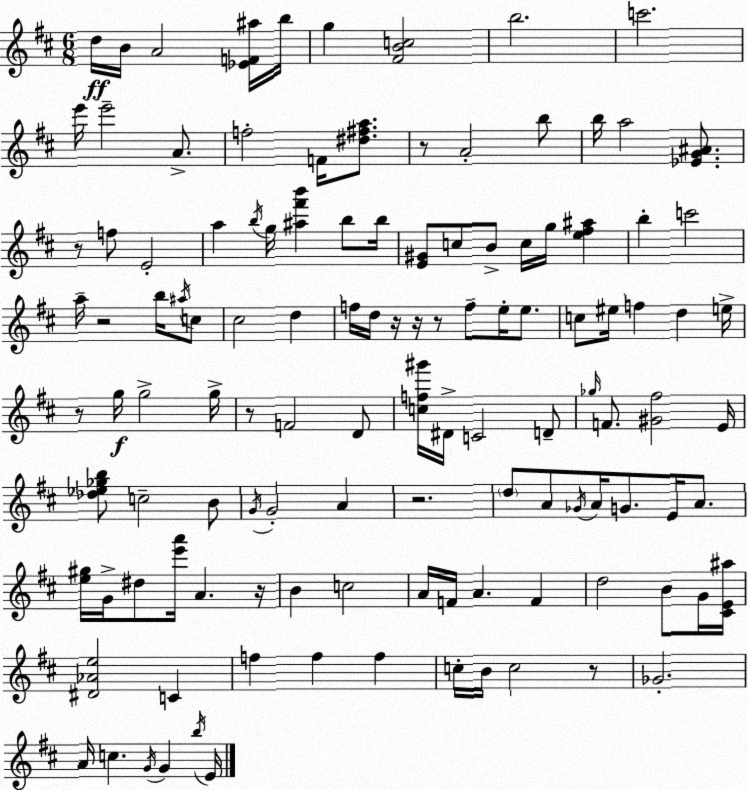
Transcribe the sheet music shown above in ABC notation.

X:1
T:
M:6/8
L:1/8
K:D
!ff!d/2 B/2 A4 [_E=F^a]/2 b/2 | g2 [FB=c]4 | b6 | =c'6 |
e'/2 !tenuto!e'4 !accent!A3/2 | .=f4 =F/2 [^d^fa]3/2 | z .A4 b | b/2 a4 [_EG^A]3/2 |
z =f .E4 | a2 {/b/2} g/2 [^af'b']2 b b/2 | [E^G] =c !accent!B =c/2 =g/2 [ef^a]2 | .b2 =c'4 |
!tenuto!a/2 z4 b/2 {/^a/2} =c | c4 d2 | =f/2 d/2 z/2 z/2 z !tenuto!=f .e/2 e3/2 | =c ^e/2 =f2 d2 !accent!=e/2 |
z !f!g/2 !accent!g4 !accent!g/2 | z =F4 D | [=c=f^g']/2 !accent!^D/2 =C4 !tenuto!=D | {_g/2} =F3/2 [^G^f]4 E/2 |
[_d_e_gb] !tenuto!=c4 B | {/G/2} .G4 A2 | z6 | d A {/_G/2} A/2 =G3/2 E/2 A3/2 |
[e^g]/2 !accent!=G/2 ^d [e'a']/2 A3 z/2 | B2 =c4 | A/2 =F/2 A3 =F2 | d4 B G/2 [CE^a]/2 |
[^D_Ae]4 =C2 | =f2 =f2 =f2 | .=c/2 B/2 =c4 z | ._G6 |
A/2 =c3 {/G/2} G2 {/b/2} E/2 |]